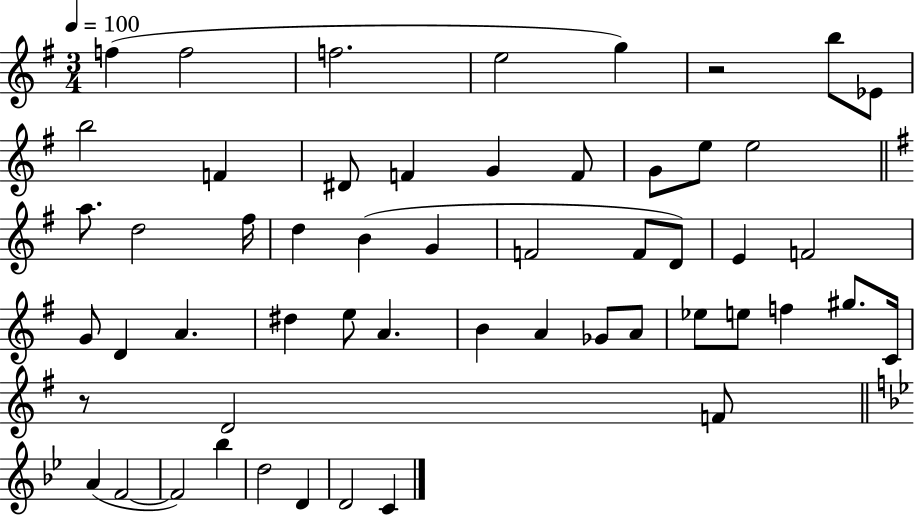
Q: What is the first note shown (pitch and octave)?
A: F5